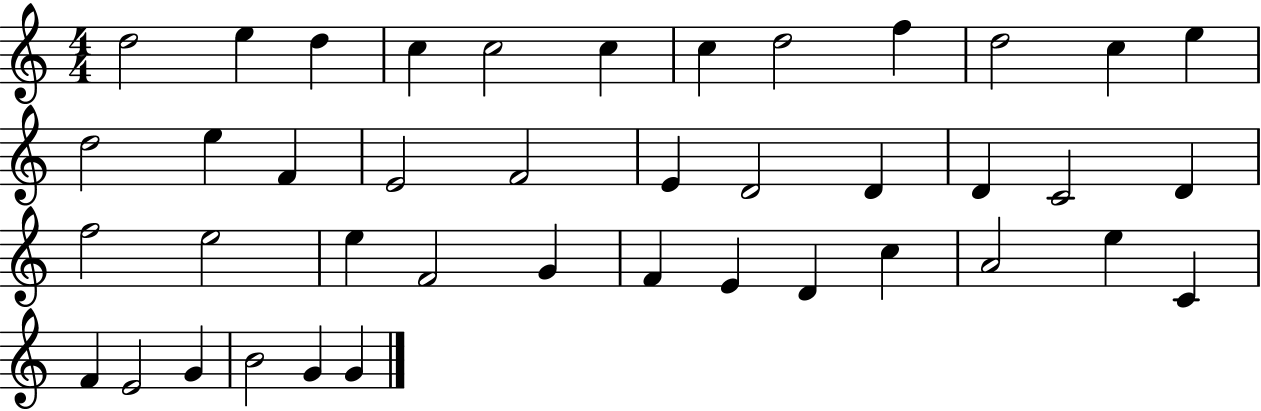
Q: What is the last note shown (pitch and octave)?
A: G4